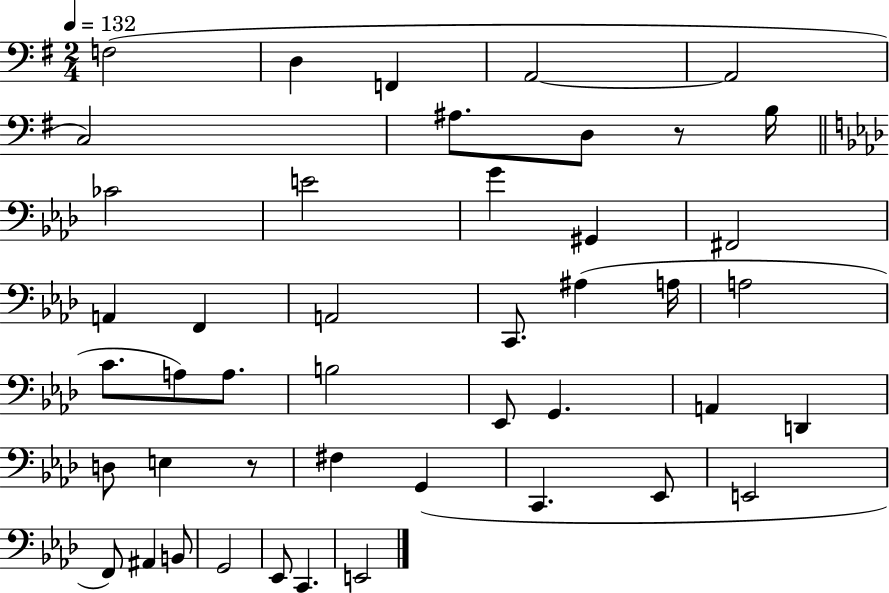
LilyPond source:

{
  \clef bass
  \numericTimeSignature
  \time 2/4
  \key g \major
  \tempo 4 = 132
  f2( | d4 f,4 | a,2~ | a,2 | \break c2) | ais8. d8 r8 b16 | \bar "||" \break \key aes \major ces'2 | e'2 | g'4 gis,4 | fis,2 | \break a,4 f,4 | a,2 | c,8. ais4( a16 | a2 | \break c'8. a8) a8. | b2 | ees,8 g,4. | a,4 d,4 | \break d8 e4 r8 | fis4 g,4( | c,4. ees,8 | e,2 | \break f,8) ais,4 b,8 | g,2 | ees,8 c,4. | e,2 | \break \bar "|."
}